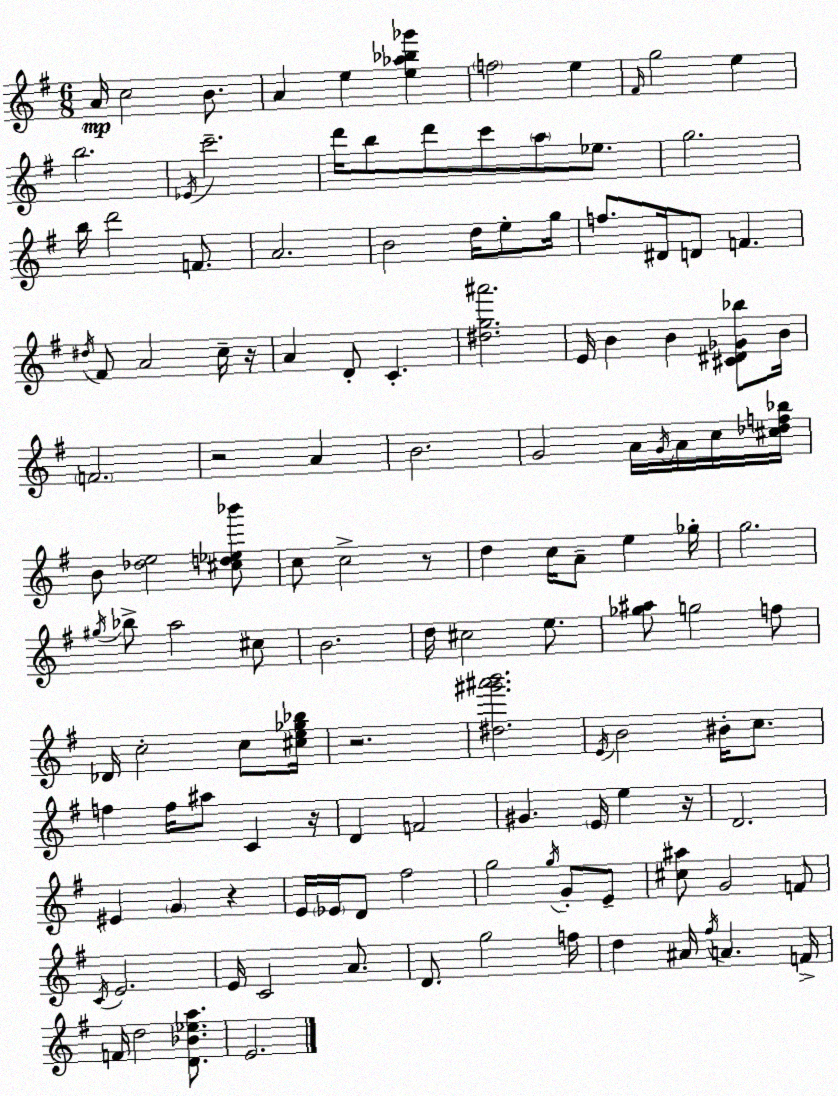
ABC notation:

X:1
T:
M:6/8
L:1/8
K:G
!mp!A/2 c4 B3/2 | A2 e2 [e_a_b_g']2 | =f4 e2 | {F/2} g4 e2 |
b6 | {/_E/2} !tenuto!c'6 | d'/2 b d' c' a _e3/2 | g6 |
b/2 d'4 =F3/2 | A6 | B4 d/2 .e g/2 | =f3/2 ^D/2 =D =F3 |
{/^d/2} F A4 !tenuto!c/2 z/2 | A2 .D .C3 | [^dg^a']6 | E/2 B2 B2 [^C^D_G_b] =B/2 |
=F6 | z4 A2 | B6 | G4 A/2 {/G/2} A/2 c/2 [^c_d=f_b]/2 |
B [_de]4 [^c=d_e_b'] | c !accent!c4 z | d2 c/2 !tenuto!A e2 ._g/2 | g6 |
{/^g/2} !accent!_b a4 ^c | B6 | d/2 ^c4 e3/2 | [_g^a] =g4 =f |
_D/2 .c4 c [^ce_g_b]/2 | z6 | [^d^g'^a'b']6 | {/E/2} B4 .^B/2 c3/2 |
=f2 =f/2 ^a C2 z/2 | D2 =F4 | ^G3 E/2 e2 z/2 | D6 |
^E2 G2 z2 | E/2 _E/2 D f4 | g4 {/g/2} .G !tenuto!E | [^c^a] G4 =F |
{/C/2} E6 | E/2 C4 A3/2 | D3/2 g4 =f/2 | d2 ^A/2 {/f/2} =A3 !accent!=F/2 |
=F/2 d4 [D_B_ea]3/2 | E6 |]